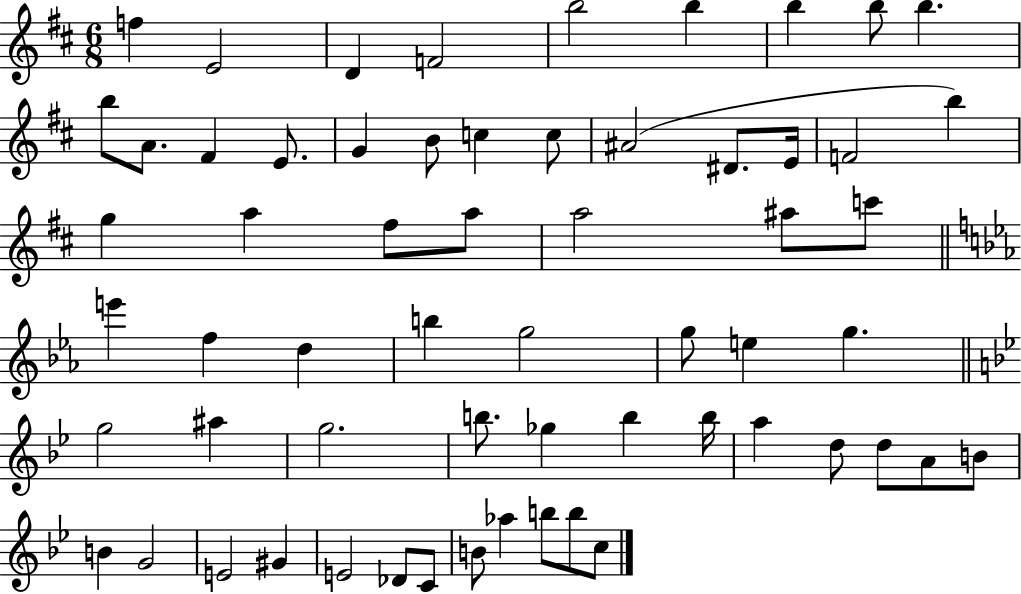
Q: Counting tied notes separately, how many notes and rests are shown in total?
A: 61